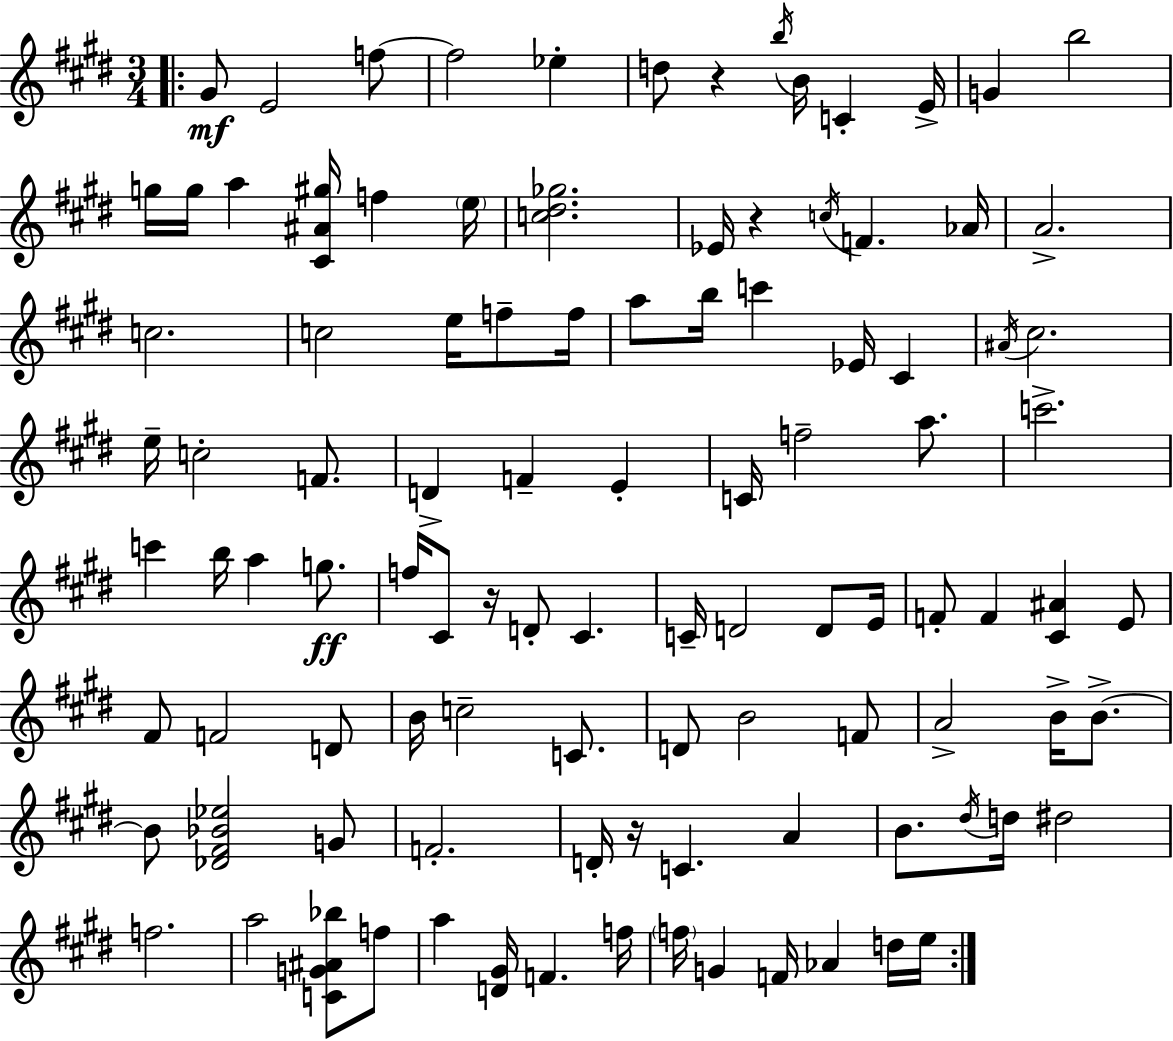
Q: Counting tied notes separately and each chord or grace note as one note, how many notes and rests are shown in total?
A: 103